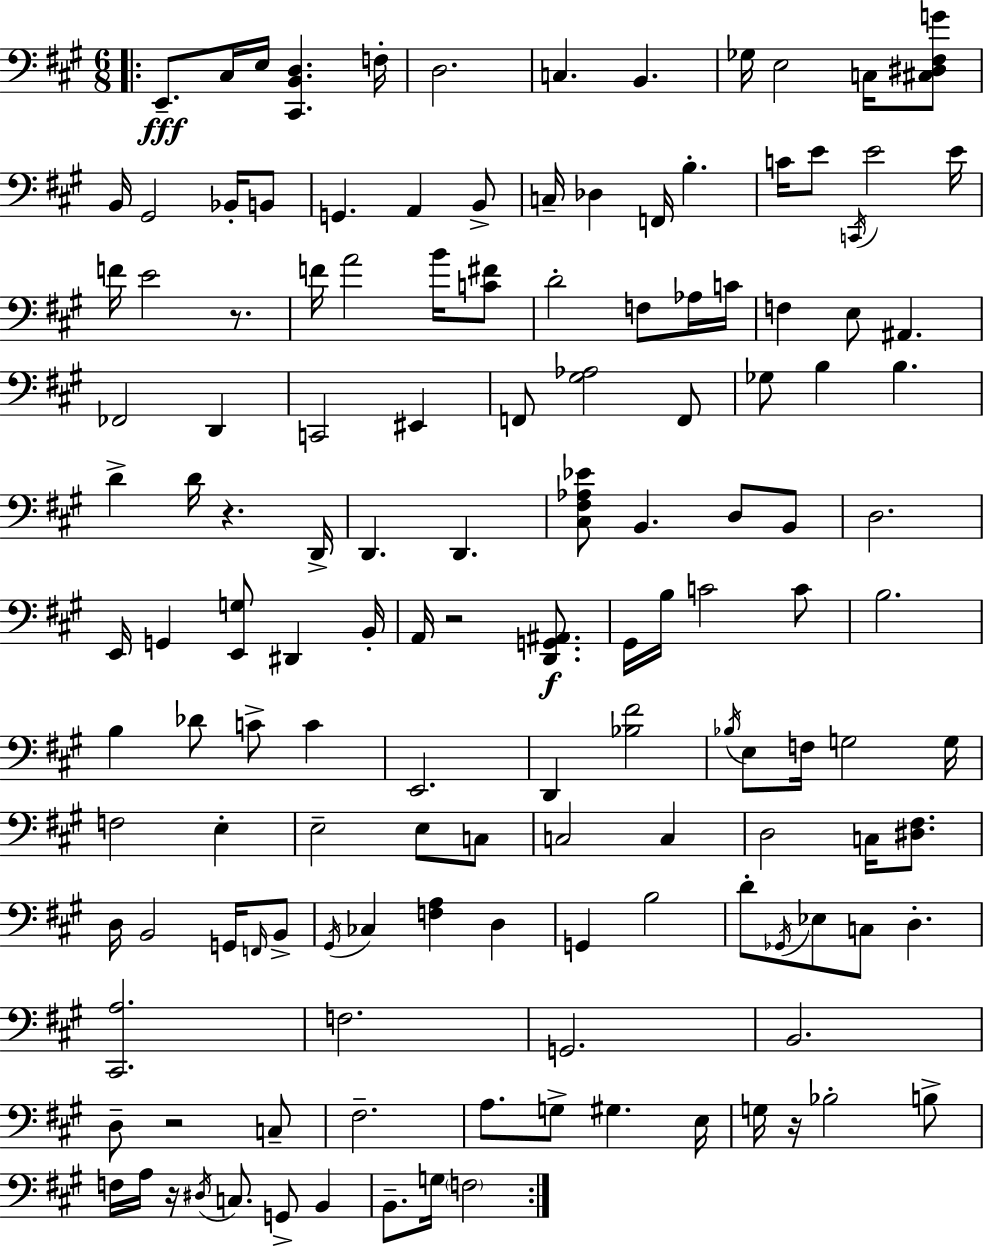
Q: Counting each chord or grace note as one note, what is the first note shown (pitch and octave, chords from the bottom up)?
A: E2